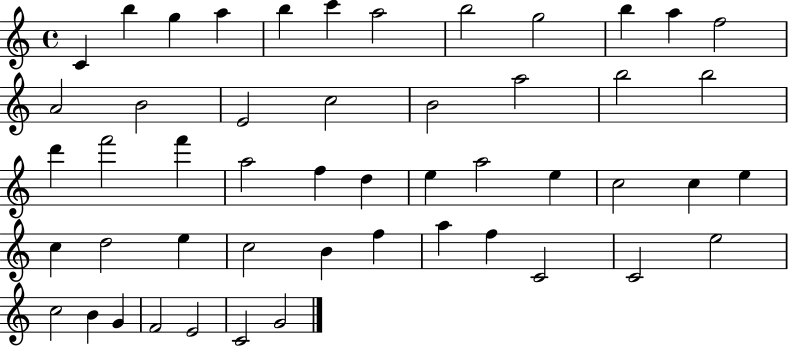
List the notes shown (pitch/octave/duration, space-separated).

C4/q B5/q G5/q A5/q B5/q C6/q A5/h B5/h G5/h B5/q A5/q F5/h A4/h B4/h E4/h C5/h B4/h A5/h B5/h B5/h D6/q F6/h F6/q A5/h F5/q D5/q E5/q A5/h E5/q C5/h C5/q E5/q C5/q D5/h E5/q C5/h B4/q F5/q A5/q F5/q C4/h C4/h E5/h C5/h B4/q G4/q F4/h E4/h C4/h G4/h